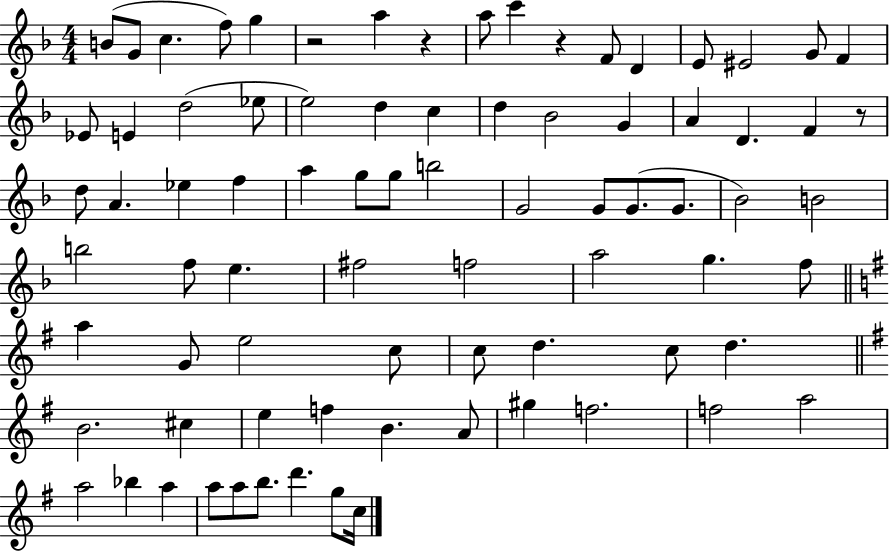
{
  \clef treble
  \numericTimeSignature
  \time 4/4
  \key f \major
  b'8( g'8 c''4. f''8) g''4 | r2 a''4 r4 | a''8 c'''4 r4 f'8 d'4 | e'8 eis'2 g'8 f'4 | \break ees'8 e'4 d''2( ees''8 | e''2) d''4 c''4 | d''4 bes'2 g'4 | a'4 d'4. f'4 r8 | \break d''8 a'4. ees''4 f''4 | a''4 g''8 g''8 b''2 | g'2 g'8 g'8.( g'8. | bes'2) b'2 | \break b''2 f''8 e''4. | fis''2 f''2 | a''2 g''4. f''8 | \bar "||" \break \key g \major a''4 g'8 e''2 c''8 | c''8 d''4. c''8 d''4. | \bar "||" \break \key g \major b'2. cis''4 | e''4 f''4 b'4. a'8 | gis''4 f''2. | f''2 a''2 | \break a''2 bes''4 a''4 | a''8 a''8 b''8. d'''4. g''8 c''16 | \bar "|."
}